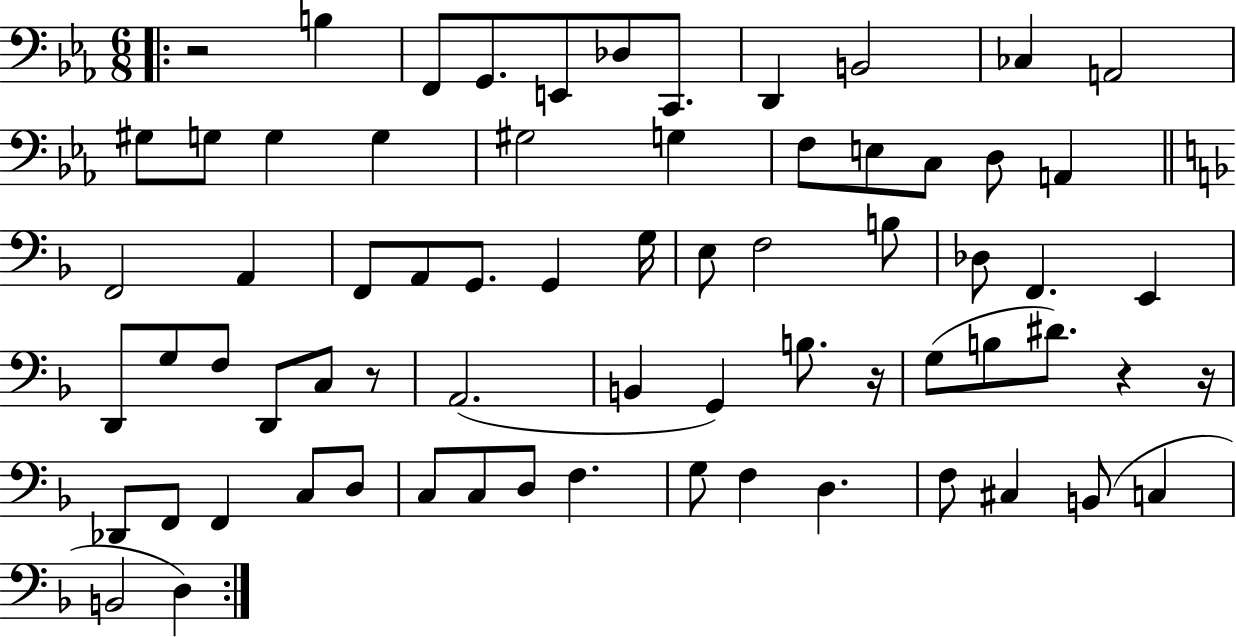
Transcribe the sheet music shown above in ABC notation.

X:1
T:
M:6/8
L:1/8
K:Eb clef=bass
|: z4 =B,2 | F,, G,,3/2 =E,, _D, C,,3/2 | D,,2 =B,,4 | _C,2 =A,,4 |
^G, =G, =G,2 =G,2 | ^G,4 =G,2 | F, =E, C, D, =A,,2 ||
K:Dm clef=bass
F,,4 A,,2 | F,, A,, G,,3/2 G,,2 G,/2 | E, F,4 =B, | _D, F,,3 E,,2 |
D,, G, F, D,, C, z | (A,,6 | =B,,2 G,,2) =B,3/2 z/2 | (G, =B, ^D3/2) z2 z/2 |
_D,, F,, F,,2 C, =D, | C, C, D, F,3 | G, F,2 D,3 | F, ^C,2 (=B,, =C,2 |
=B,,4 D,2) :|